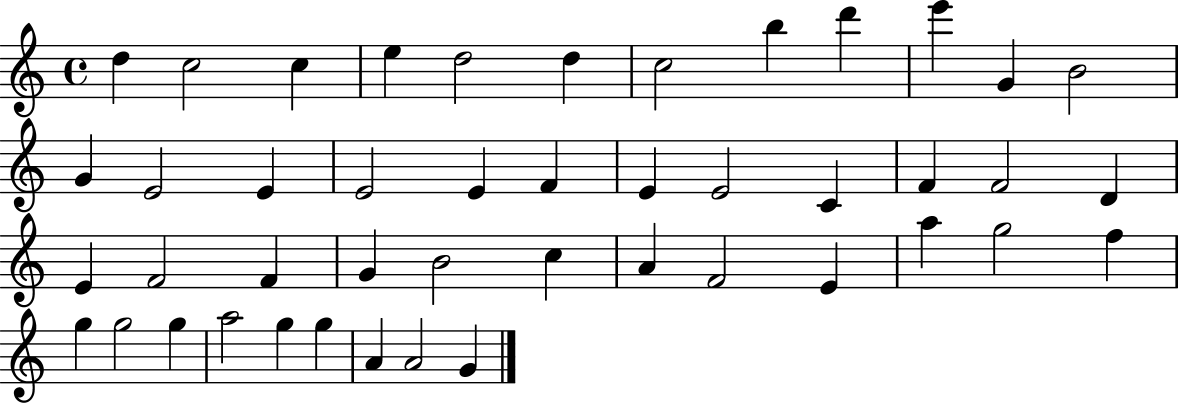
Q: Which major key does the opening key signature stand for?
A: C major